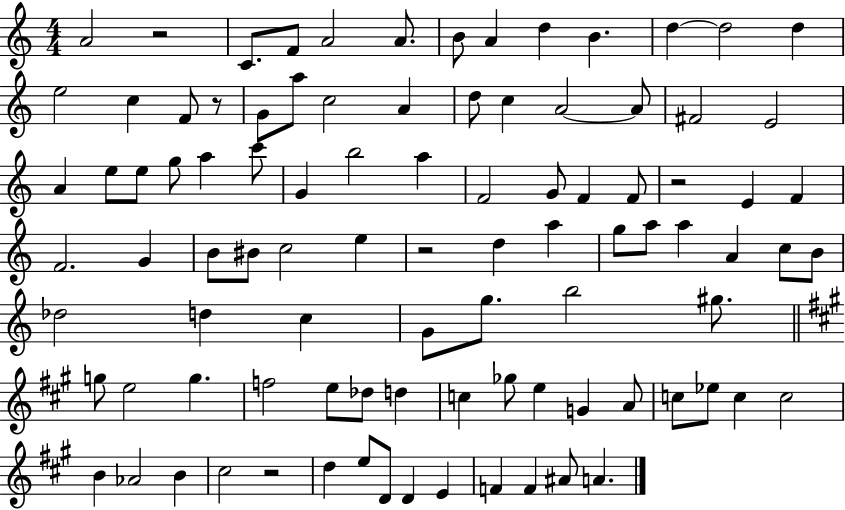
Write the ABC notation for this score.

X:1
T:
M:4/4
L:1/8
K:C
A4 z4 | C3/2 F A4 A3/2 | B A2 d2 B3 | d2- d4 d2 |
e4 c2 F z | G a c4 A2 | d c2 A4- A | ^F4 E4 |
A2 e e g a2 c' | G2 b4 a2 | F4 G F2 F | z4 E2 F2 |
F6 G2 | B ^B c4 e2 | z4 d2 a2 | g a a2 A2 c B |
_d4 =d2 c2 | G g3/2 b4 ^g3/2 ||
K:A
=g e4 =g3 | =f4 e _d =d2 | =c2 _g e2 =G2 A | =c _e =c2 =c4 |
B2 _A4 B2 | c4 z4 | d2 e D D2 E2 | =F2 =F2 ^A =A3 |]